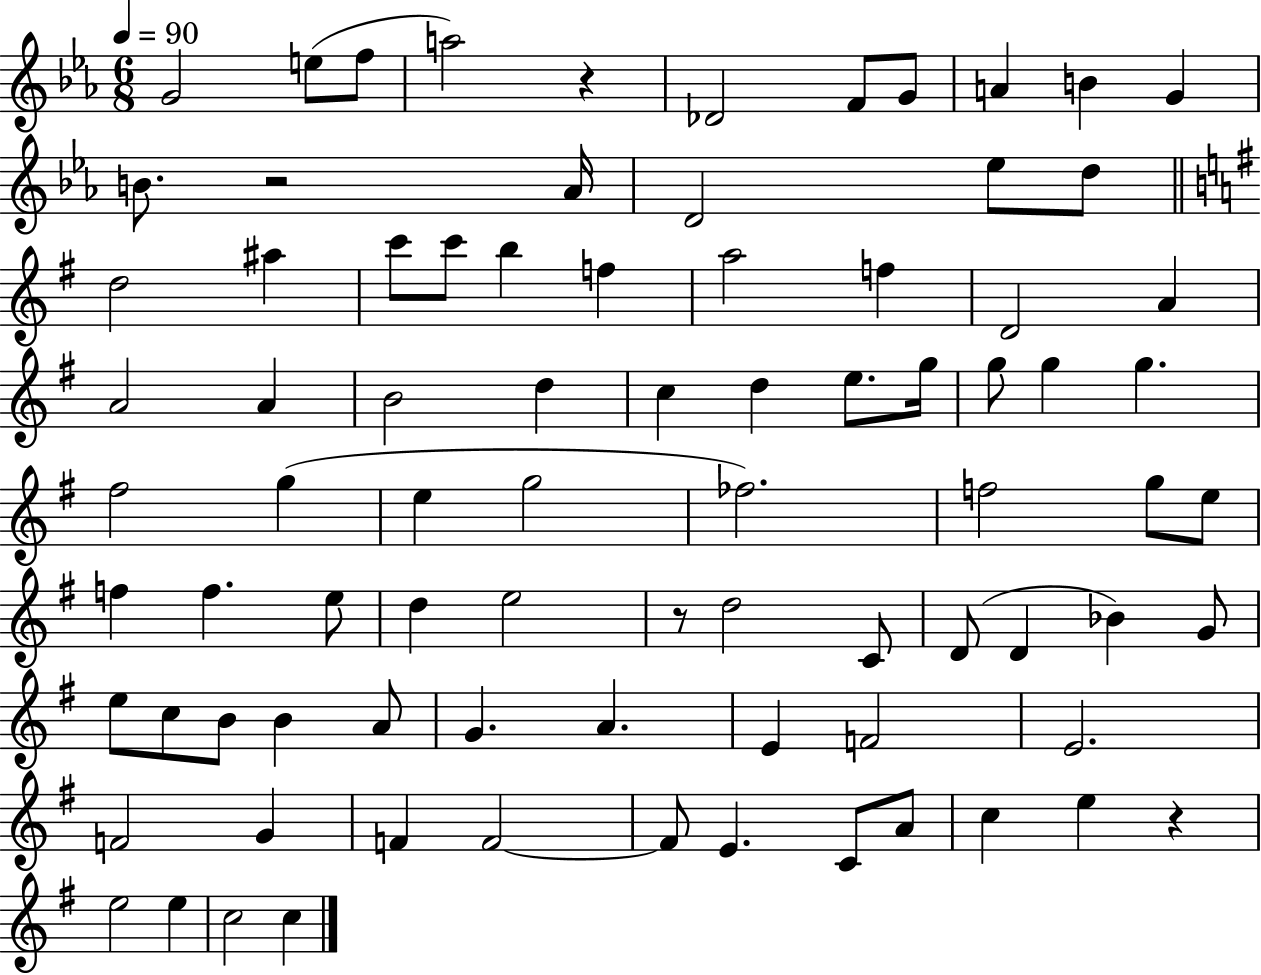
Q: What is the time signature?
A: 6/8